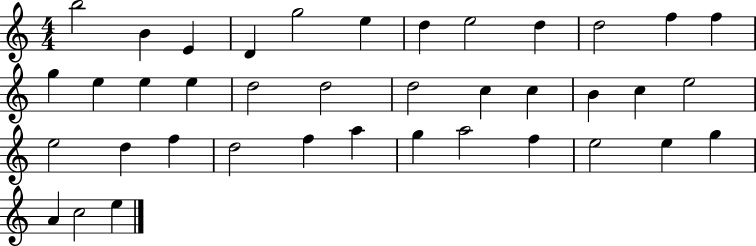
{
  \clef treble
  \numericTimeSignature
  \time 4/4
  \key c \major
  b''2 b'4 e'4 | d'4 g''2 e''4 | d''4 e''2 d''4 | d''2 f''4 f''4 | \break g''4 e''4 e''4 e''4 | d''2 d''2 | d''2 c''4 c''4 | b'4 c''4 e''2 | \break e''2 d''4 f''4 | d''2 f''4 a''4 | g''4 a''2 f''4 | e''2 e''4 g''4 | \break a'4 c''2 e''4 | \bar "|."
}